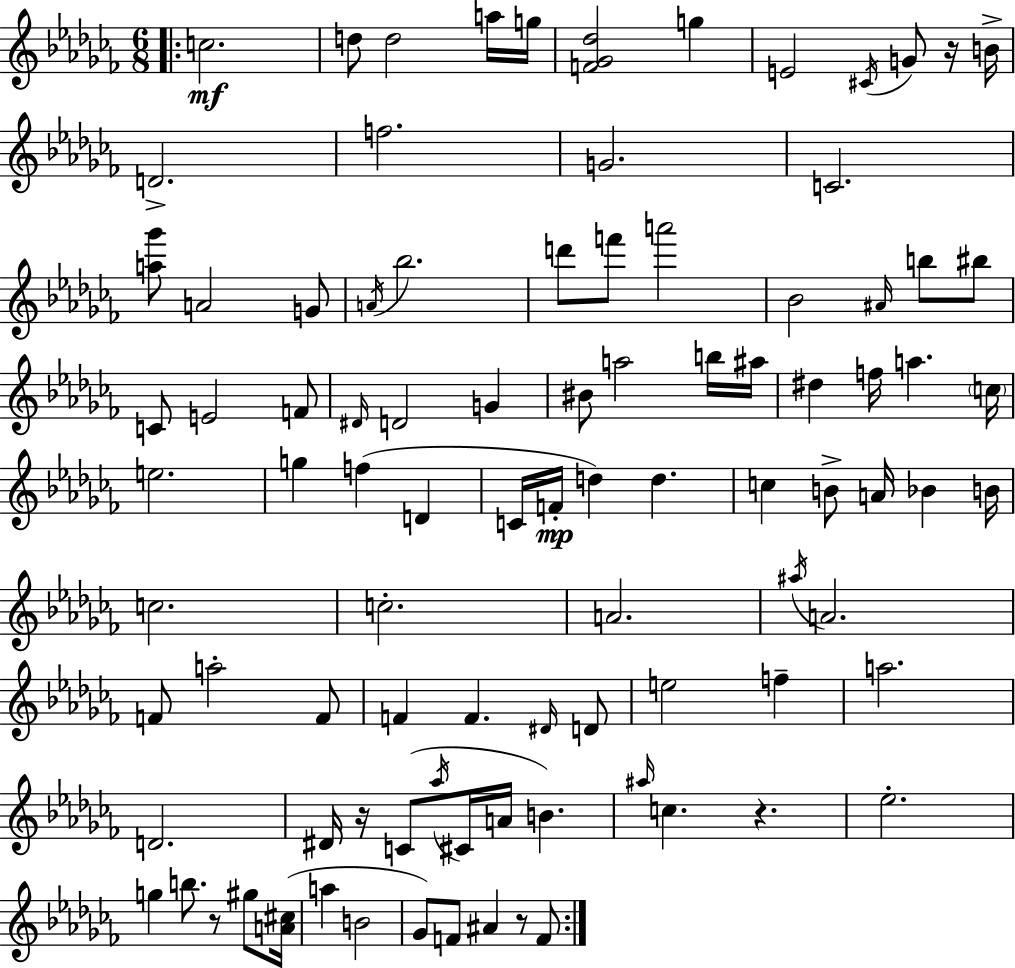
{
  \clef treble
  \numericTimeSignature
  \time 6/8
  \key aes \minor
  \repeat volta 2 { \bar ".|:" c''2.\mf | d''8 d''2 a''16 g''16 | <f' ges' des''>2 g''4 | e'2 \acciaccatura { cis'16 } g'8 r16 b'16-> | \break d'2.-> | f''2. | g'2. | c'2. | \break <a'' ges'''>8 a'2 g'8 | \acciaccatura { a'16 } bes''2. | d'''8 f'''8 a'''2 | bes'2 \grace { ais'16 } b''8 bis''8 | \break c'8 e'2 f'8 | \grace { dis'16 } d'2 g'4 | bis'8 a''2 b''16 ais''16 | dis''4 f''16 a''4. \parenthesize c''16 | \break e''2. | g''4 f''4( d'4 | c'16 f'16-.\mp d''4) d''4. | c''4 b'8-> a'16 bes'4 b'16 | \break c''2. | c''2.-. | a'2. | \acciaccatura { ais''16 } a'2. | \break f'8 a''2-. f'8 | f'4 f'4. \grace { dis'16 } d'8 | e''2 f''4-- | a''2. | \break d'2. | dis'16 r16 c'8( \acciaccatura { aes''16 } cis'16 a'16 b'4.) | \grace { ais''16 } c''4. r4. | ees''2.-. | \break g''4 b''8. r8 gis''8 <a' cis''>16( | a''4 b'2 | ges'8) f'8 ais'4 r8 f'8 | }
}